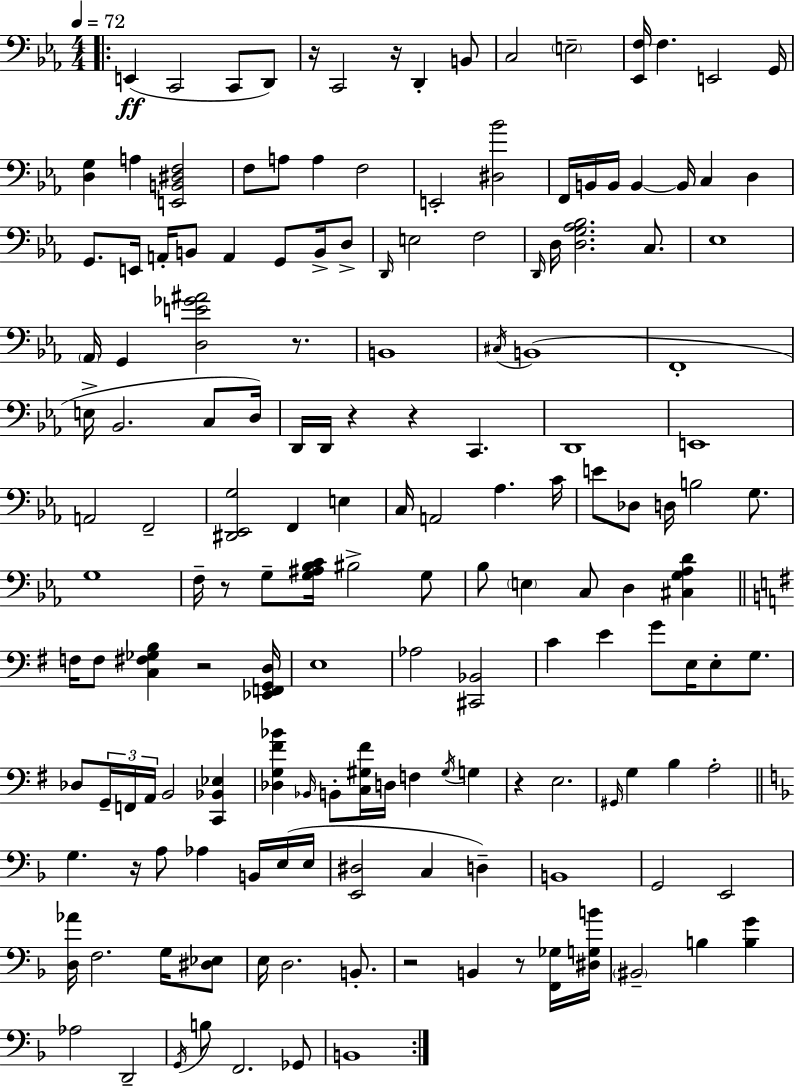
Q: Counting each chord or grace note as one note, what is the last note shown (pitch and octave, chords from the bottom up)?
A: B2